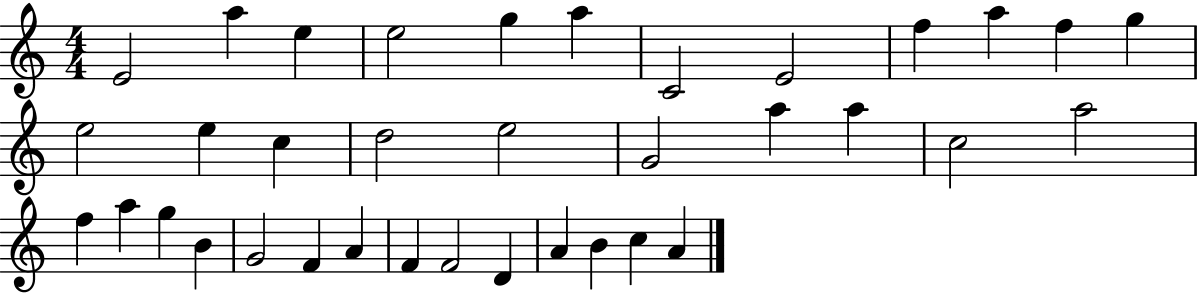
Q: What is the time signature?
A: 4/4